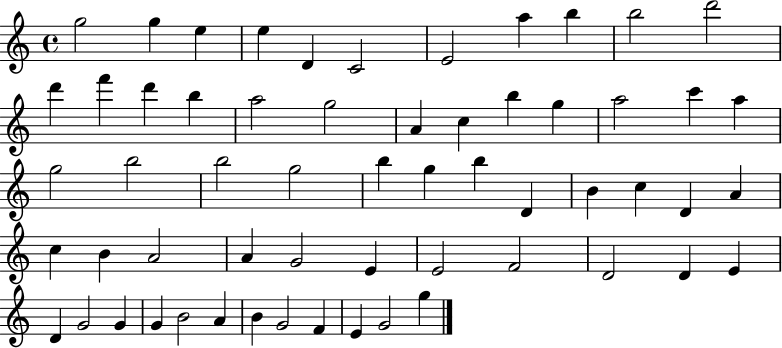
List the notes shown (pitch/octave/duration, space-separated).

G5/h G5/q E5/q E5/q D4/q C4/h E4/h A5/q B5/q B5/h D6/h D6/q F6/q D6/q B5/q A5/h G5/h A4/q C5/q B5/q G5/q A5/h C6/q A5/q G5/h B5/h B5/h G5/h B5/q G5/q B5/q D4/q B4/q C5/q D4/q A4/q C5/q B4/q A4/h A4/q G4/h E4/q E4/h F4/h D4/h D4/q E4/q D4/q G4/h G4/q G4/q B4/h A4/q B4/q G4/h F4/q E4/q G4/h G5/q